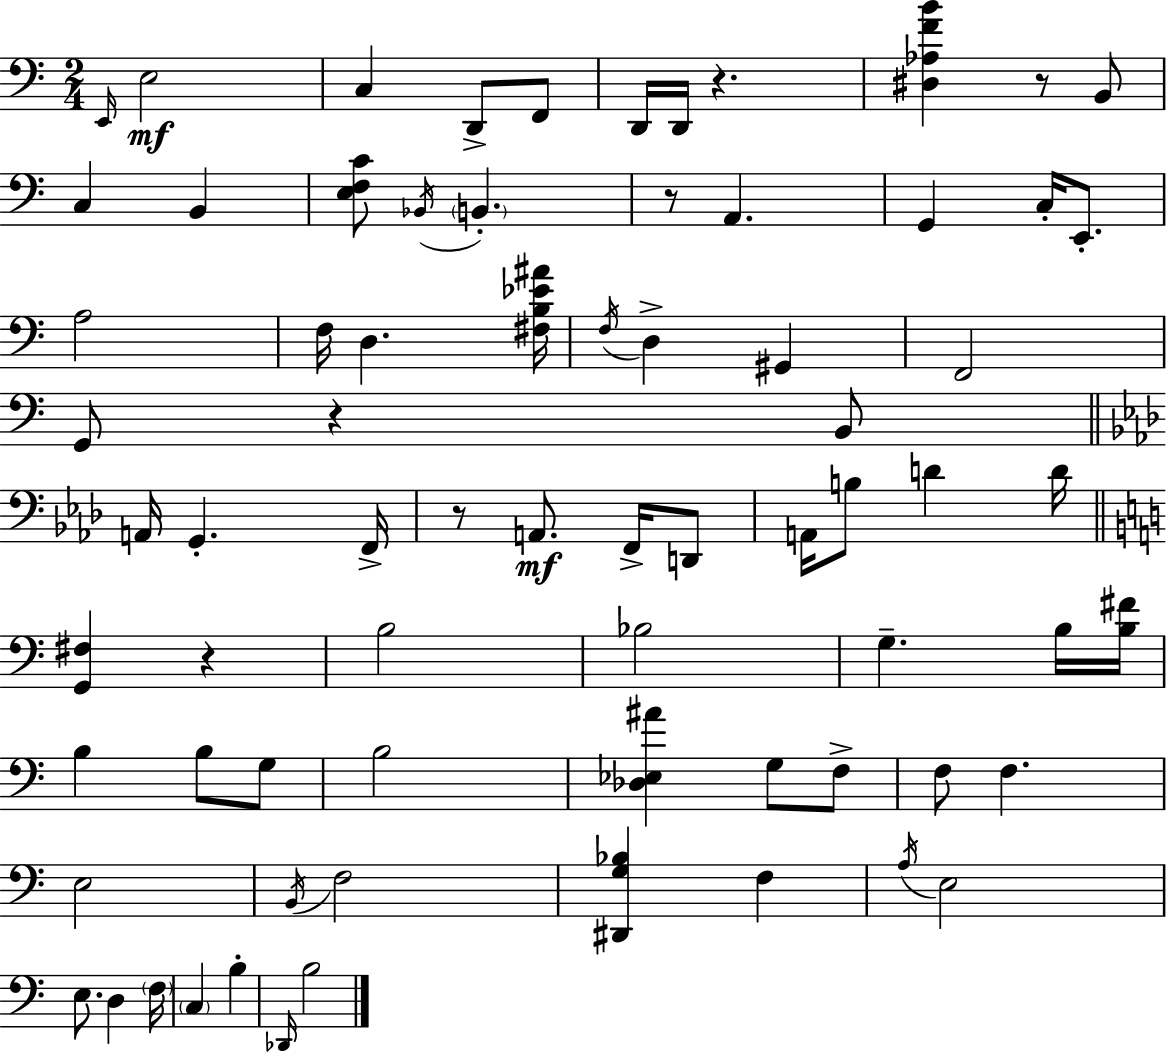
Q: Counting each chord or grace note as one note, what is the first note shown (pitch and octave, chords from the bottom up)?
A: E2